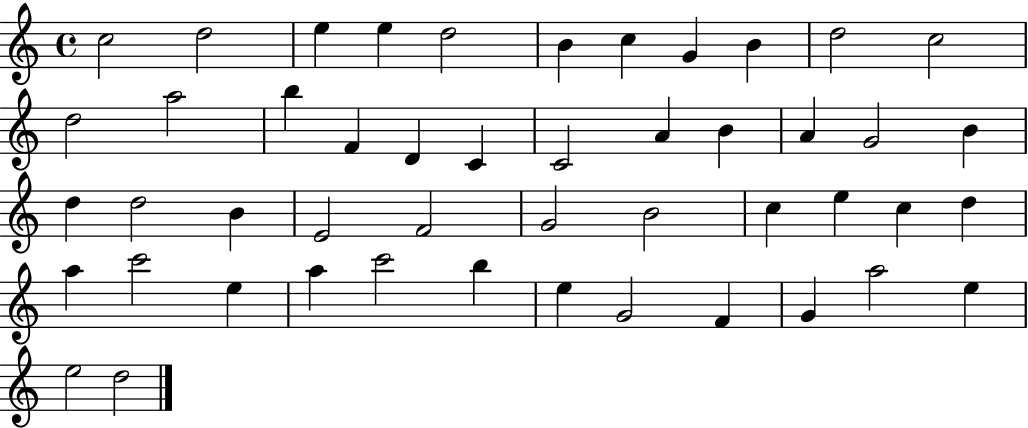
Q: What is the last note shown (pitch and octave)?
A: D5